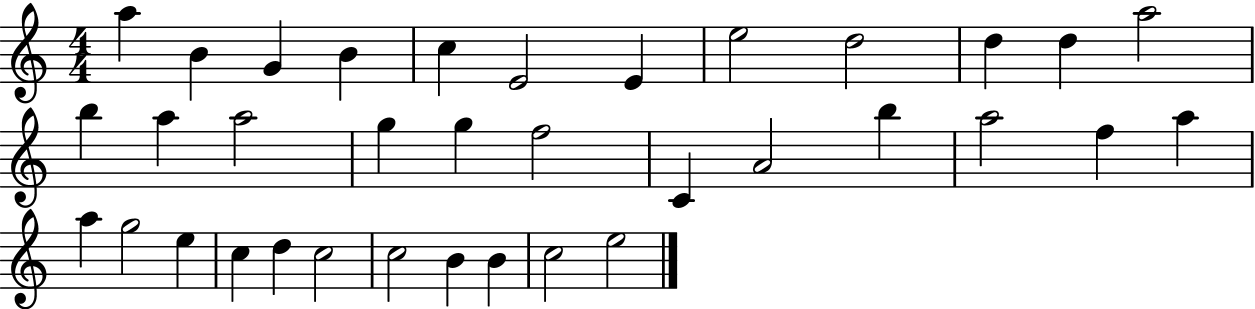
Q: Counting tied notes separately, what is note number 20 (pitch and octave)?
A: A4